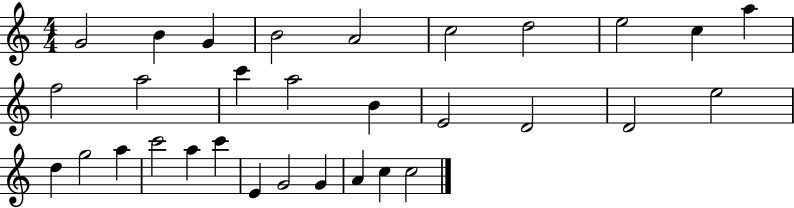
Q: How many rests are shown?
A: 0